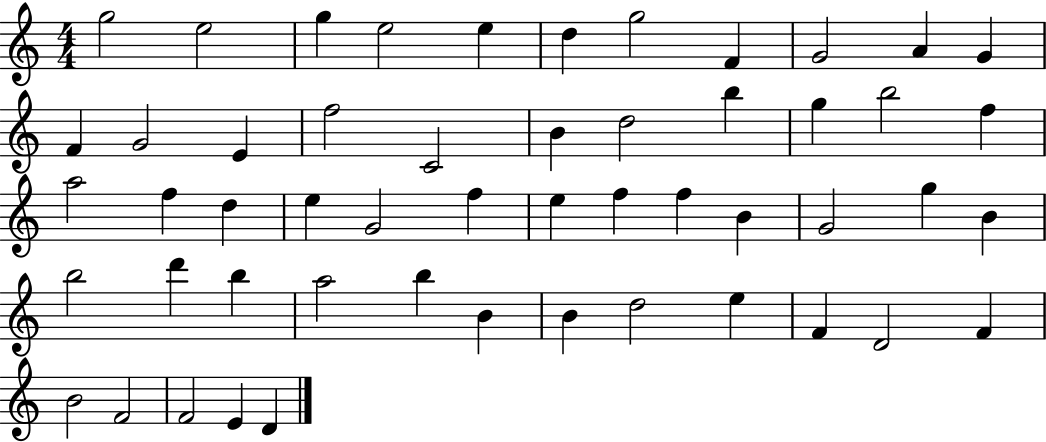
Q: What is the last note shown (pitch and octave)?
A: D4